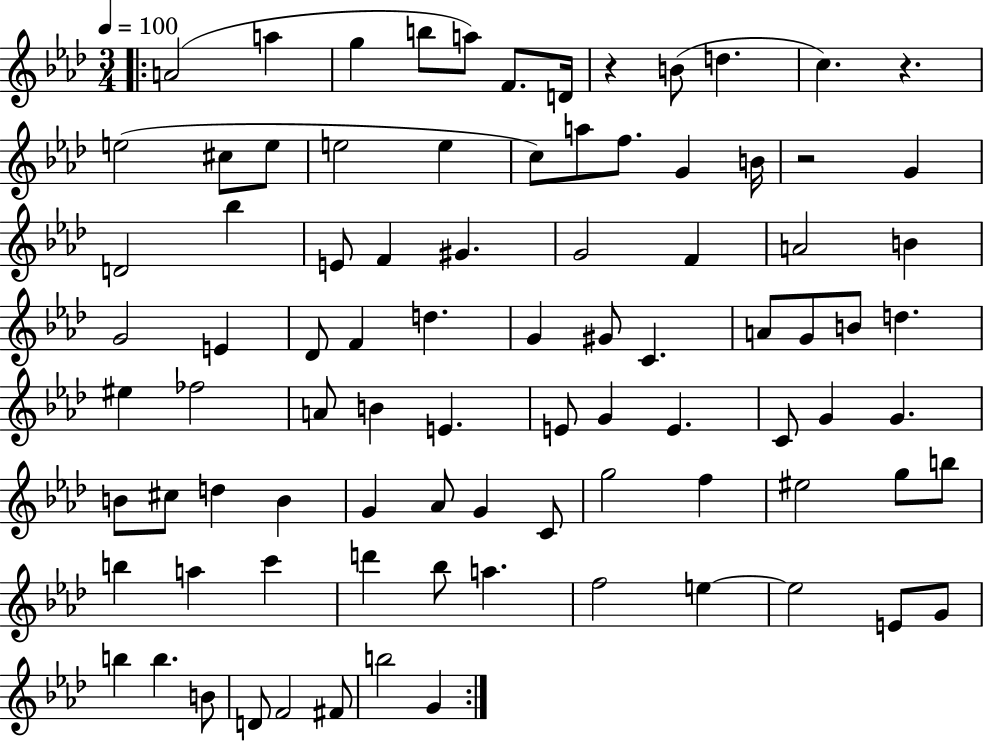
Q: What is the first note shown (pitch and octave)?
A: A4